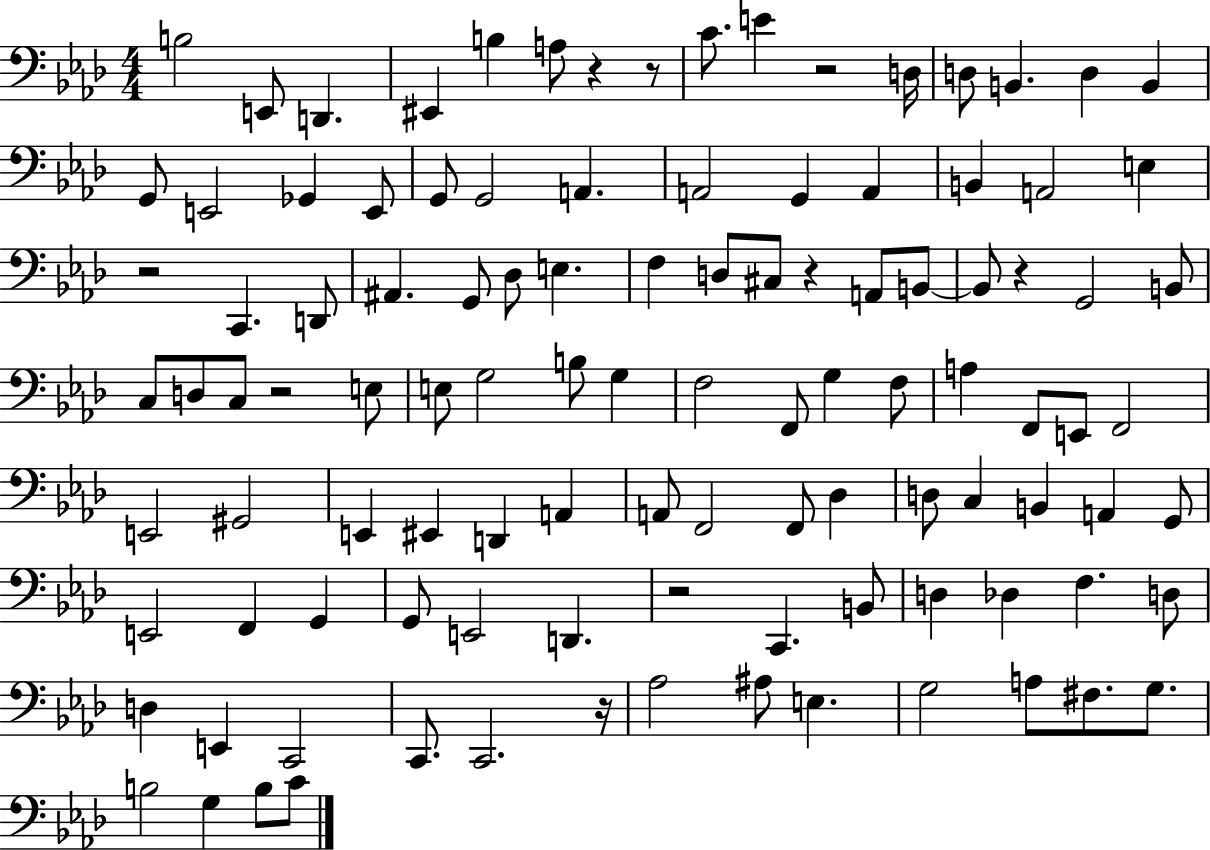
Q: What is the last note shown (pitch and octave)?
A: C4